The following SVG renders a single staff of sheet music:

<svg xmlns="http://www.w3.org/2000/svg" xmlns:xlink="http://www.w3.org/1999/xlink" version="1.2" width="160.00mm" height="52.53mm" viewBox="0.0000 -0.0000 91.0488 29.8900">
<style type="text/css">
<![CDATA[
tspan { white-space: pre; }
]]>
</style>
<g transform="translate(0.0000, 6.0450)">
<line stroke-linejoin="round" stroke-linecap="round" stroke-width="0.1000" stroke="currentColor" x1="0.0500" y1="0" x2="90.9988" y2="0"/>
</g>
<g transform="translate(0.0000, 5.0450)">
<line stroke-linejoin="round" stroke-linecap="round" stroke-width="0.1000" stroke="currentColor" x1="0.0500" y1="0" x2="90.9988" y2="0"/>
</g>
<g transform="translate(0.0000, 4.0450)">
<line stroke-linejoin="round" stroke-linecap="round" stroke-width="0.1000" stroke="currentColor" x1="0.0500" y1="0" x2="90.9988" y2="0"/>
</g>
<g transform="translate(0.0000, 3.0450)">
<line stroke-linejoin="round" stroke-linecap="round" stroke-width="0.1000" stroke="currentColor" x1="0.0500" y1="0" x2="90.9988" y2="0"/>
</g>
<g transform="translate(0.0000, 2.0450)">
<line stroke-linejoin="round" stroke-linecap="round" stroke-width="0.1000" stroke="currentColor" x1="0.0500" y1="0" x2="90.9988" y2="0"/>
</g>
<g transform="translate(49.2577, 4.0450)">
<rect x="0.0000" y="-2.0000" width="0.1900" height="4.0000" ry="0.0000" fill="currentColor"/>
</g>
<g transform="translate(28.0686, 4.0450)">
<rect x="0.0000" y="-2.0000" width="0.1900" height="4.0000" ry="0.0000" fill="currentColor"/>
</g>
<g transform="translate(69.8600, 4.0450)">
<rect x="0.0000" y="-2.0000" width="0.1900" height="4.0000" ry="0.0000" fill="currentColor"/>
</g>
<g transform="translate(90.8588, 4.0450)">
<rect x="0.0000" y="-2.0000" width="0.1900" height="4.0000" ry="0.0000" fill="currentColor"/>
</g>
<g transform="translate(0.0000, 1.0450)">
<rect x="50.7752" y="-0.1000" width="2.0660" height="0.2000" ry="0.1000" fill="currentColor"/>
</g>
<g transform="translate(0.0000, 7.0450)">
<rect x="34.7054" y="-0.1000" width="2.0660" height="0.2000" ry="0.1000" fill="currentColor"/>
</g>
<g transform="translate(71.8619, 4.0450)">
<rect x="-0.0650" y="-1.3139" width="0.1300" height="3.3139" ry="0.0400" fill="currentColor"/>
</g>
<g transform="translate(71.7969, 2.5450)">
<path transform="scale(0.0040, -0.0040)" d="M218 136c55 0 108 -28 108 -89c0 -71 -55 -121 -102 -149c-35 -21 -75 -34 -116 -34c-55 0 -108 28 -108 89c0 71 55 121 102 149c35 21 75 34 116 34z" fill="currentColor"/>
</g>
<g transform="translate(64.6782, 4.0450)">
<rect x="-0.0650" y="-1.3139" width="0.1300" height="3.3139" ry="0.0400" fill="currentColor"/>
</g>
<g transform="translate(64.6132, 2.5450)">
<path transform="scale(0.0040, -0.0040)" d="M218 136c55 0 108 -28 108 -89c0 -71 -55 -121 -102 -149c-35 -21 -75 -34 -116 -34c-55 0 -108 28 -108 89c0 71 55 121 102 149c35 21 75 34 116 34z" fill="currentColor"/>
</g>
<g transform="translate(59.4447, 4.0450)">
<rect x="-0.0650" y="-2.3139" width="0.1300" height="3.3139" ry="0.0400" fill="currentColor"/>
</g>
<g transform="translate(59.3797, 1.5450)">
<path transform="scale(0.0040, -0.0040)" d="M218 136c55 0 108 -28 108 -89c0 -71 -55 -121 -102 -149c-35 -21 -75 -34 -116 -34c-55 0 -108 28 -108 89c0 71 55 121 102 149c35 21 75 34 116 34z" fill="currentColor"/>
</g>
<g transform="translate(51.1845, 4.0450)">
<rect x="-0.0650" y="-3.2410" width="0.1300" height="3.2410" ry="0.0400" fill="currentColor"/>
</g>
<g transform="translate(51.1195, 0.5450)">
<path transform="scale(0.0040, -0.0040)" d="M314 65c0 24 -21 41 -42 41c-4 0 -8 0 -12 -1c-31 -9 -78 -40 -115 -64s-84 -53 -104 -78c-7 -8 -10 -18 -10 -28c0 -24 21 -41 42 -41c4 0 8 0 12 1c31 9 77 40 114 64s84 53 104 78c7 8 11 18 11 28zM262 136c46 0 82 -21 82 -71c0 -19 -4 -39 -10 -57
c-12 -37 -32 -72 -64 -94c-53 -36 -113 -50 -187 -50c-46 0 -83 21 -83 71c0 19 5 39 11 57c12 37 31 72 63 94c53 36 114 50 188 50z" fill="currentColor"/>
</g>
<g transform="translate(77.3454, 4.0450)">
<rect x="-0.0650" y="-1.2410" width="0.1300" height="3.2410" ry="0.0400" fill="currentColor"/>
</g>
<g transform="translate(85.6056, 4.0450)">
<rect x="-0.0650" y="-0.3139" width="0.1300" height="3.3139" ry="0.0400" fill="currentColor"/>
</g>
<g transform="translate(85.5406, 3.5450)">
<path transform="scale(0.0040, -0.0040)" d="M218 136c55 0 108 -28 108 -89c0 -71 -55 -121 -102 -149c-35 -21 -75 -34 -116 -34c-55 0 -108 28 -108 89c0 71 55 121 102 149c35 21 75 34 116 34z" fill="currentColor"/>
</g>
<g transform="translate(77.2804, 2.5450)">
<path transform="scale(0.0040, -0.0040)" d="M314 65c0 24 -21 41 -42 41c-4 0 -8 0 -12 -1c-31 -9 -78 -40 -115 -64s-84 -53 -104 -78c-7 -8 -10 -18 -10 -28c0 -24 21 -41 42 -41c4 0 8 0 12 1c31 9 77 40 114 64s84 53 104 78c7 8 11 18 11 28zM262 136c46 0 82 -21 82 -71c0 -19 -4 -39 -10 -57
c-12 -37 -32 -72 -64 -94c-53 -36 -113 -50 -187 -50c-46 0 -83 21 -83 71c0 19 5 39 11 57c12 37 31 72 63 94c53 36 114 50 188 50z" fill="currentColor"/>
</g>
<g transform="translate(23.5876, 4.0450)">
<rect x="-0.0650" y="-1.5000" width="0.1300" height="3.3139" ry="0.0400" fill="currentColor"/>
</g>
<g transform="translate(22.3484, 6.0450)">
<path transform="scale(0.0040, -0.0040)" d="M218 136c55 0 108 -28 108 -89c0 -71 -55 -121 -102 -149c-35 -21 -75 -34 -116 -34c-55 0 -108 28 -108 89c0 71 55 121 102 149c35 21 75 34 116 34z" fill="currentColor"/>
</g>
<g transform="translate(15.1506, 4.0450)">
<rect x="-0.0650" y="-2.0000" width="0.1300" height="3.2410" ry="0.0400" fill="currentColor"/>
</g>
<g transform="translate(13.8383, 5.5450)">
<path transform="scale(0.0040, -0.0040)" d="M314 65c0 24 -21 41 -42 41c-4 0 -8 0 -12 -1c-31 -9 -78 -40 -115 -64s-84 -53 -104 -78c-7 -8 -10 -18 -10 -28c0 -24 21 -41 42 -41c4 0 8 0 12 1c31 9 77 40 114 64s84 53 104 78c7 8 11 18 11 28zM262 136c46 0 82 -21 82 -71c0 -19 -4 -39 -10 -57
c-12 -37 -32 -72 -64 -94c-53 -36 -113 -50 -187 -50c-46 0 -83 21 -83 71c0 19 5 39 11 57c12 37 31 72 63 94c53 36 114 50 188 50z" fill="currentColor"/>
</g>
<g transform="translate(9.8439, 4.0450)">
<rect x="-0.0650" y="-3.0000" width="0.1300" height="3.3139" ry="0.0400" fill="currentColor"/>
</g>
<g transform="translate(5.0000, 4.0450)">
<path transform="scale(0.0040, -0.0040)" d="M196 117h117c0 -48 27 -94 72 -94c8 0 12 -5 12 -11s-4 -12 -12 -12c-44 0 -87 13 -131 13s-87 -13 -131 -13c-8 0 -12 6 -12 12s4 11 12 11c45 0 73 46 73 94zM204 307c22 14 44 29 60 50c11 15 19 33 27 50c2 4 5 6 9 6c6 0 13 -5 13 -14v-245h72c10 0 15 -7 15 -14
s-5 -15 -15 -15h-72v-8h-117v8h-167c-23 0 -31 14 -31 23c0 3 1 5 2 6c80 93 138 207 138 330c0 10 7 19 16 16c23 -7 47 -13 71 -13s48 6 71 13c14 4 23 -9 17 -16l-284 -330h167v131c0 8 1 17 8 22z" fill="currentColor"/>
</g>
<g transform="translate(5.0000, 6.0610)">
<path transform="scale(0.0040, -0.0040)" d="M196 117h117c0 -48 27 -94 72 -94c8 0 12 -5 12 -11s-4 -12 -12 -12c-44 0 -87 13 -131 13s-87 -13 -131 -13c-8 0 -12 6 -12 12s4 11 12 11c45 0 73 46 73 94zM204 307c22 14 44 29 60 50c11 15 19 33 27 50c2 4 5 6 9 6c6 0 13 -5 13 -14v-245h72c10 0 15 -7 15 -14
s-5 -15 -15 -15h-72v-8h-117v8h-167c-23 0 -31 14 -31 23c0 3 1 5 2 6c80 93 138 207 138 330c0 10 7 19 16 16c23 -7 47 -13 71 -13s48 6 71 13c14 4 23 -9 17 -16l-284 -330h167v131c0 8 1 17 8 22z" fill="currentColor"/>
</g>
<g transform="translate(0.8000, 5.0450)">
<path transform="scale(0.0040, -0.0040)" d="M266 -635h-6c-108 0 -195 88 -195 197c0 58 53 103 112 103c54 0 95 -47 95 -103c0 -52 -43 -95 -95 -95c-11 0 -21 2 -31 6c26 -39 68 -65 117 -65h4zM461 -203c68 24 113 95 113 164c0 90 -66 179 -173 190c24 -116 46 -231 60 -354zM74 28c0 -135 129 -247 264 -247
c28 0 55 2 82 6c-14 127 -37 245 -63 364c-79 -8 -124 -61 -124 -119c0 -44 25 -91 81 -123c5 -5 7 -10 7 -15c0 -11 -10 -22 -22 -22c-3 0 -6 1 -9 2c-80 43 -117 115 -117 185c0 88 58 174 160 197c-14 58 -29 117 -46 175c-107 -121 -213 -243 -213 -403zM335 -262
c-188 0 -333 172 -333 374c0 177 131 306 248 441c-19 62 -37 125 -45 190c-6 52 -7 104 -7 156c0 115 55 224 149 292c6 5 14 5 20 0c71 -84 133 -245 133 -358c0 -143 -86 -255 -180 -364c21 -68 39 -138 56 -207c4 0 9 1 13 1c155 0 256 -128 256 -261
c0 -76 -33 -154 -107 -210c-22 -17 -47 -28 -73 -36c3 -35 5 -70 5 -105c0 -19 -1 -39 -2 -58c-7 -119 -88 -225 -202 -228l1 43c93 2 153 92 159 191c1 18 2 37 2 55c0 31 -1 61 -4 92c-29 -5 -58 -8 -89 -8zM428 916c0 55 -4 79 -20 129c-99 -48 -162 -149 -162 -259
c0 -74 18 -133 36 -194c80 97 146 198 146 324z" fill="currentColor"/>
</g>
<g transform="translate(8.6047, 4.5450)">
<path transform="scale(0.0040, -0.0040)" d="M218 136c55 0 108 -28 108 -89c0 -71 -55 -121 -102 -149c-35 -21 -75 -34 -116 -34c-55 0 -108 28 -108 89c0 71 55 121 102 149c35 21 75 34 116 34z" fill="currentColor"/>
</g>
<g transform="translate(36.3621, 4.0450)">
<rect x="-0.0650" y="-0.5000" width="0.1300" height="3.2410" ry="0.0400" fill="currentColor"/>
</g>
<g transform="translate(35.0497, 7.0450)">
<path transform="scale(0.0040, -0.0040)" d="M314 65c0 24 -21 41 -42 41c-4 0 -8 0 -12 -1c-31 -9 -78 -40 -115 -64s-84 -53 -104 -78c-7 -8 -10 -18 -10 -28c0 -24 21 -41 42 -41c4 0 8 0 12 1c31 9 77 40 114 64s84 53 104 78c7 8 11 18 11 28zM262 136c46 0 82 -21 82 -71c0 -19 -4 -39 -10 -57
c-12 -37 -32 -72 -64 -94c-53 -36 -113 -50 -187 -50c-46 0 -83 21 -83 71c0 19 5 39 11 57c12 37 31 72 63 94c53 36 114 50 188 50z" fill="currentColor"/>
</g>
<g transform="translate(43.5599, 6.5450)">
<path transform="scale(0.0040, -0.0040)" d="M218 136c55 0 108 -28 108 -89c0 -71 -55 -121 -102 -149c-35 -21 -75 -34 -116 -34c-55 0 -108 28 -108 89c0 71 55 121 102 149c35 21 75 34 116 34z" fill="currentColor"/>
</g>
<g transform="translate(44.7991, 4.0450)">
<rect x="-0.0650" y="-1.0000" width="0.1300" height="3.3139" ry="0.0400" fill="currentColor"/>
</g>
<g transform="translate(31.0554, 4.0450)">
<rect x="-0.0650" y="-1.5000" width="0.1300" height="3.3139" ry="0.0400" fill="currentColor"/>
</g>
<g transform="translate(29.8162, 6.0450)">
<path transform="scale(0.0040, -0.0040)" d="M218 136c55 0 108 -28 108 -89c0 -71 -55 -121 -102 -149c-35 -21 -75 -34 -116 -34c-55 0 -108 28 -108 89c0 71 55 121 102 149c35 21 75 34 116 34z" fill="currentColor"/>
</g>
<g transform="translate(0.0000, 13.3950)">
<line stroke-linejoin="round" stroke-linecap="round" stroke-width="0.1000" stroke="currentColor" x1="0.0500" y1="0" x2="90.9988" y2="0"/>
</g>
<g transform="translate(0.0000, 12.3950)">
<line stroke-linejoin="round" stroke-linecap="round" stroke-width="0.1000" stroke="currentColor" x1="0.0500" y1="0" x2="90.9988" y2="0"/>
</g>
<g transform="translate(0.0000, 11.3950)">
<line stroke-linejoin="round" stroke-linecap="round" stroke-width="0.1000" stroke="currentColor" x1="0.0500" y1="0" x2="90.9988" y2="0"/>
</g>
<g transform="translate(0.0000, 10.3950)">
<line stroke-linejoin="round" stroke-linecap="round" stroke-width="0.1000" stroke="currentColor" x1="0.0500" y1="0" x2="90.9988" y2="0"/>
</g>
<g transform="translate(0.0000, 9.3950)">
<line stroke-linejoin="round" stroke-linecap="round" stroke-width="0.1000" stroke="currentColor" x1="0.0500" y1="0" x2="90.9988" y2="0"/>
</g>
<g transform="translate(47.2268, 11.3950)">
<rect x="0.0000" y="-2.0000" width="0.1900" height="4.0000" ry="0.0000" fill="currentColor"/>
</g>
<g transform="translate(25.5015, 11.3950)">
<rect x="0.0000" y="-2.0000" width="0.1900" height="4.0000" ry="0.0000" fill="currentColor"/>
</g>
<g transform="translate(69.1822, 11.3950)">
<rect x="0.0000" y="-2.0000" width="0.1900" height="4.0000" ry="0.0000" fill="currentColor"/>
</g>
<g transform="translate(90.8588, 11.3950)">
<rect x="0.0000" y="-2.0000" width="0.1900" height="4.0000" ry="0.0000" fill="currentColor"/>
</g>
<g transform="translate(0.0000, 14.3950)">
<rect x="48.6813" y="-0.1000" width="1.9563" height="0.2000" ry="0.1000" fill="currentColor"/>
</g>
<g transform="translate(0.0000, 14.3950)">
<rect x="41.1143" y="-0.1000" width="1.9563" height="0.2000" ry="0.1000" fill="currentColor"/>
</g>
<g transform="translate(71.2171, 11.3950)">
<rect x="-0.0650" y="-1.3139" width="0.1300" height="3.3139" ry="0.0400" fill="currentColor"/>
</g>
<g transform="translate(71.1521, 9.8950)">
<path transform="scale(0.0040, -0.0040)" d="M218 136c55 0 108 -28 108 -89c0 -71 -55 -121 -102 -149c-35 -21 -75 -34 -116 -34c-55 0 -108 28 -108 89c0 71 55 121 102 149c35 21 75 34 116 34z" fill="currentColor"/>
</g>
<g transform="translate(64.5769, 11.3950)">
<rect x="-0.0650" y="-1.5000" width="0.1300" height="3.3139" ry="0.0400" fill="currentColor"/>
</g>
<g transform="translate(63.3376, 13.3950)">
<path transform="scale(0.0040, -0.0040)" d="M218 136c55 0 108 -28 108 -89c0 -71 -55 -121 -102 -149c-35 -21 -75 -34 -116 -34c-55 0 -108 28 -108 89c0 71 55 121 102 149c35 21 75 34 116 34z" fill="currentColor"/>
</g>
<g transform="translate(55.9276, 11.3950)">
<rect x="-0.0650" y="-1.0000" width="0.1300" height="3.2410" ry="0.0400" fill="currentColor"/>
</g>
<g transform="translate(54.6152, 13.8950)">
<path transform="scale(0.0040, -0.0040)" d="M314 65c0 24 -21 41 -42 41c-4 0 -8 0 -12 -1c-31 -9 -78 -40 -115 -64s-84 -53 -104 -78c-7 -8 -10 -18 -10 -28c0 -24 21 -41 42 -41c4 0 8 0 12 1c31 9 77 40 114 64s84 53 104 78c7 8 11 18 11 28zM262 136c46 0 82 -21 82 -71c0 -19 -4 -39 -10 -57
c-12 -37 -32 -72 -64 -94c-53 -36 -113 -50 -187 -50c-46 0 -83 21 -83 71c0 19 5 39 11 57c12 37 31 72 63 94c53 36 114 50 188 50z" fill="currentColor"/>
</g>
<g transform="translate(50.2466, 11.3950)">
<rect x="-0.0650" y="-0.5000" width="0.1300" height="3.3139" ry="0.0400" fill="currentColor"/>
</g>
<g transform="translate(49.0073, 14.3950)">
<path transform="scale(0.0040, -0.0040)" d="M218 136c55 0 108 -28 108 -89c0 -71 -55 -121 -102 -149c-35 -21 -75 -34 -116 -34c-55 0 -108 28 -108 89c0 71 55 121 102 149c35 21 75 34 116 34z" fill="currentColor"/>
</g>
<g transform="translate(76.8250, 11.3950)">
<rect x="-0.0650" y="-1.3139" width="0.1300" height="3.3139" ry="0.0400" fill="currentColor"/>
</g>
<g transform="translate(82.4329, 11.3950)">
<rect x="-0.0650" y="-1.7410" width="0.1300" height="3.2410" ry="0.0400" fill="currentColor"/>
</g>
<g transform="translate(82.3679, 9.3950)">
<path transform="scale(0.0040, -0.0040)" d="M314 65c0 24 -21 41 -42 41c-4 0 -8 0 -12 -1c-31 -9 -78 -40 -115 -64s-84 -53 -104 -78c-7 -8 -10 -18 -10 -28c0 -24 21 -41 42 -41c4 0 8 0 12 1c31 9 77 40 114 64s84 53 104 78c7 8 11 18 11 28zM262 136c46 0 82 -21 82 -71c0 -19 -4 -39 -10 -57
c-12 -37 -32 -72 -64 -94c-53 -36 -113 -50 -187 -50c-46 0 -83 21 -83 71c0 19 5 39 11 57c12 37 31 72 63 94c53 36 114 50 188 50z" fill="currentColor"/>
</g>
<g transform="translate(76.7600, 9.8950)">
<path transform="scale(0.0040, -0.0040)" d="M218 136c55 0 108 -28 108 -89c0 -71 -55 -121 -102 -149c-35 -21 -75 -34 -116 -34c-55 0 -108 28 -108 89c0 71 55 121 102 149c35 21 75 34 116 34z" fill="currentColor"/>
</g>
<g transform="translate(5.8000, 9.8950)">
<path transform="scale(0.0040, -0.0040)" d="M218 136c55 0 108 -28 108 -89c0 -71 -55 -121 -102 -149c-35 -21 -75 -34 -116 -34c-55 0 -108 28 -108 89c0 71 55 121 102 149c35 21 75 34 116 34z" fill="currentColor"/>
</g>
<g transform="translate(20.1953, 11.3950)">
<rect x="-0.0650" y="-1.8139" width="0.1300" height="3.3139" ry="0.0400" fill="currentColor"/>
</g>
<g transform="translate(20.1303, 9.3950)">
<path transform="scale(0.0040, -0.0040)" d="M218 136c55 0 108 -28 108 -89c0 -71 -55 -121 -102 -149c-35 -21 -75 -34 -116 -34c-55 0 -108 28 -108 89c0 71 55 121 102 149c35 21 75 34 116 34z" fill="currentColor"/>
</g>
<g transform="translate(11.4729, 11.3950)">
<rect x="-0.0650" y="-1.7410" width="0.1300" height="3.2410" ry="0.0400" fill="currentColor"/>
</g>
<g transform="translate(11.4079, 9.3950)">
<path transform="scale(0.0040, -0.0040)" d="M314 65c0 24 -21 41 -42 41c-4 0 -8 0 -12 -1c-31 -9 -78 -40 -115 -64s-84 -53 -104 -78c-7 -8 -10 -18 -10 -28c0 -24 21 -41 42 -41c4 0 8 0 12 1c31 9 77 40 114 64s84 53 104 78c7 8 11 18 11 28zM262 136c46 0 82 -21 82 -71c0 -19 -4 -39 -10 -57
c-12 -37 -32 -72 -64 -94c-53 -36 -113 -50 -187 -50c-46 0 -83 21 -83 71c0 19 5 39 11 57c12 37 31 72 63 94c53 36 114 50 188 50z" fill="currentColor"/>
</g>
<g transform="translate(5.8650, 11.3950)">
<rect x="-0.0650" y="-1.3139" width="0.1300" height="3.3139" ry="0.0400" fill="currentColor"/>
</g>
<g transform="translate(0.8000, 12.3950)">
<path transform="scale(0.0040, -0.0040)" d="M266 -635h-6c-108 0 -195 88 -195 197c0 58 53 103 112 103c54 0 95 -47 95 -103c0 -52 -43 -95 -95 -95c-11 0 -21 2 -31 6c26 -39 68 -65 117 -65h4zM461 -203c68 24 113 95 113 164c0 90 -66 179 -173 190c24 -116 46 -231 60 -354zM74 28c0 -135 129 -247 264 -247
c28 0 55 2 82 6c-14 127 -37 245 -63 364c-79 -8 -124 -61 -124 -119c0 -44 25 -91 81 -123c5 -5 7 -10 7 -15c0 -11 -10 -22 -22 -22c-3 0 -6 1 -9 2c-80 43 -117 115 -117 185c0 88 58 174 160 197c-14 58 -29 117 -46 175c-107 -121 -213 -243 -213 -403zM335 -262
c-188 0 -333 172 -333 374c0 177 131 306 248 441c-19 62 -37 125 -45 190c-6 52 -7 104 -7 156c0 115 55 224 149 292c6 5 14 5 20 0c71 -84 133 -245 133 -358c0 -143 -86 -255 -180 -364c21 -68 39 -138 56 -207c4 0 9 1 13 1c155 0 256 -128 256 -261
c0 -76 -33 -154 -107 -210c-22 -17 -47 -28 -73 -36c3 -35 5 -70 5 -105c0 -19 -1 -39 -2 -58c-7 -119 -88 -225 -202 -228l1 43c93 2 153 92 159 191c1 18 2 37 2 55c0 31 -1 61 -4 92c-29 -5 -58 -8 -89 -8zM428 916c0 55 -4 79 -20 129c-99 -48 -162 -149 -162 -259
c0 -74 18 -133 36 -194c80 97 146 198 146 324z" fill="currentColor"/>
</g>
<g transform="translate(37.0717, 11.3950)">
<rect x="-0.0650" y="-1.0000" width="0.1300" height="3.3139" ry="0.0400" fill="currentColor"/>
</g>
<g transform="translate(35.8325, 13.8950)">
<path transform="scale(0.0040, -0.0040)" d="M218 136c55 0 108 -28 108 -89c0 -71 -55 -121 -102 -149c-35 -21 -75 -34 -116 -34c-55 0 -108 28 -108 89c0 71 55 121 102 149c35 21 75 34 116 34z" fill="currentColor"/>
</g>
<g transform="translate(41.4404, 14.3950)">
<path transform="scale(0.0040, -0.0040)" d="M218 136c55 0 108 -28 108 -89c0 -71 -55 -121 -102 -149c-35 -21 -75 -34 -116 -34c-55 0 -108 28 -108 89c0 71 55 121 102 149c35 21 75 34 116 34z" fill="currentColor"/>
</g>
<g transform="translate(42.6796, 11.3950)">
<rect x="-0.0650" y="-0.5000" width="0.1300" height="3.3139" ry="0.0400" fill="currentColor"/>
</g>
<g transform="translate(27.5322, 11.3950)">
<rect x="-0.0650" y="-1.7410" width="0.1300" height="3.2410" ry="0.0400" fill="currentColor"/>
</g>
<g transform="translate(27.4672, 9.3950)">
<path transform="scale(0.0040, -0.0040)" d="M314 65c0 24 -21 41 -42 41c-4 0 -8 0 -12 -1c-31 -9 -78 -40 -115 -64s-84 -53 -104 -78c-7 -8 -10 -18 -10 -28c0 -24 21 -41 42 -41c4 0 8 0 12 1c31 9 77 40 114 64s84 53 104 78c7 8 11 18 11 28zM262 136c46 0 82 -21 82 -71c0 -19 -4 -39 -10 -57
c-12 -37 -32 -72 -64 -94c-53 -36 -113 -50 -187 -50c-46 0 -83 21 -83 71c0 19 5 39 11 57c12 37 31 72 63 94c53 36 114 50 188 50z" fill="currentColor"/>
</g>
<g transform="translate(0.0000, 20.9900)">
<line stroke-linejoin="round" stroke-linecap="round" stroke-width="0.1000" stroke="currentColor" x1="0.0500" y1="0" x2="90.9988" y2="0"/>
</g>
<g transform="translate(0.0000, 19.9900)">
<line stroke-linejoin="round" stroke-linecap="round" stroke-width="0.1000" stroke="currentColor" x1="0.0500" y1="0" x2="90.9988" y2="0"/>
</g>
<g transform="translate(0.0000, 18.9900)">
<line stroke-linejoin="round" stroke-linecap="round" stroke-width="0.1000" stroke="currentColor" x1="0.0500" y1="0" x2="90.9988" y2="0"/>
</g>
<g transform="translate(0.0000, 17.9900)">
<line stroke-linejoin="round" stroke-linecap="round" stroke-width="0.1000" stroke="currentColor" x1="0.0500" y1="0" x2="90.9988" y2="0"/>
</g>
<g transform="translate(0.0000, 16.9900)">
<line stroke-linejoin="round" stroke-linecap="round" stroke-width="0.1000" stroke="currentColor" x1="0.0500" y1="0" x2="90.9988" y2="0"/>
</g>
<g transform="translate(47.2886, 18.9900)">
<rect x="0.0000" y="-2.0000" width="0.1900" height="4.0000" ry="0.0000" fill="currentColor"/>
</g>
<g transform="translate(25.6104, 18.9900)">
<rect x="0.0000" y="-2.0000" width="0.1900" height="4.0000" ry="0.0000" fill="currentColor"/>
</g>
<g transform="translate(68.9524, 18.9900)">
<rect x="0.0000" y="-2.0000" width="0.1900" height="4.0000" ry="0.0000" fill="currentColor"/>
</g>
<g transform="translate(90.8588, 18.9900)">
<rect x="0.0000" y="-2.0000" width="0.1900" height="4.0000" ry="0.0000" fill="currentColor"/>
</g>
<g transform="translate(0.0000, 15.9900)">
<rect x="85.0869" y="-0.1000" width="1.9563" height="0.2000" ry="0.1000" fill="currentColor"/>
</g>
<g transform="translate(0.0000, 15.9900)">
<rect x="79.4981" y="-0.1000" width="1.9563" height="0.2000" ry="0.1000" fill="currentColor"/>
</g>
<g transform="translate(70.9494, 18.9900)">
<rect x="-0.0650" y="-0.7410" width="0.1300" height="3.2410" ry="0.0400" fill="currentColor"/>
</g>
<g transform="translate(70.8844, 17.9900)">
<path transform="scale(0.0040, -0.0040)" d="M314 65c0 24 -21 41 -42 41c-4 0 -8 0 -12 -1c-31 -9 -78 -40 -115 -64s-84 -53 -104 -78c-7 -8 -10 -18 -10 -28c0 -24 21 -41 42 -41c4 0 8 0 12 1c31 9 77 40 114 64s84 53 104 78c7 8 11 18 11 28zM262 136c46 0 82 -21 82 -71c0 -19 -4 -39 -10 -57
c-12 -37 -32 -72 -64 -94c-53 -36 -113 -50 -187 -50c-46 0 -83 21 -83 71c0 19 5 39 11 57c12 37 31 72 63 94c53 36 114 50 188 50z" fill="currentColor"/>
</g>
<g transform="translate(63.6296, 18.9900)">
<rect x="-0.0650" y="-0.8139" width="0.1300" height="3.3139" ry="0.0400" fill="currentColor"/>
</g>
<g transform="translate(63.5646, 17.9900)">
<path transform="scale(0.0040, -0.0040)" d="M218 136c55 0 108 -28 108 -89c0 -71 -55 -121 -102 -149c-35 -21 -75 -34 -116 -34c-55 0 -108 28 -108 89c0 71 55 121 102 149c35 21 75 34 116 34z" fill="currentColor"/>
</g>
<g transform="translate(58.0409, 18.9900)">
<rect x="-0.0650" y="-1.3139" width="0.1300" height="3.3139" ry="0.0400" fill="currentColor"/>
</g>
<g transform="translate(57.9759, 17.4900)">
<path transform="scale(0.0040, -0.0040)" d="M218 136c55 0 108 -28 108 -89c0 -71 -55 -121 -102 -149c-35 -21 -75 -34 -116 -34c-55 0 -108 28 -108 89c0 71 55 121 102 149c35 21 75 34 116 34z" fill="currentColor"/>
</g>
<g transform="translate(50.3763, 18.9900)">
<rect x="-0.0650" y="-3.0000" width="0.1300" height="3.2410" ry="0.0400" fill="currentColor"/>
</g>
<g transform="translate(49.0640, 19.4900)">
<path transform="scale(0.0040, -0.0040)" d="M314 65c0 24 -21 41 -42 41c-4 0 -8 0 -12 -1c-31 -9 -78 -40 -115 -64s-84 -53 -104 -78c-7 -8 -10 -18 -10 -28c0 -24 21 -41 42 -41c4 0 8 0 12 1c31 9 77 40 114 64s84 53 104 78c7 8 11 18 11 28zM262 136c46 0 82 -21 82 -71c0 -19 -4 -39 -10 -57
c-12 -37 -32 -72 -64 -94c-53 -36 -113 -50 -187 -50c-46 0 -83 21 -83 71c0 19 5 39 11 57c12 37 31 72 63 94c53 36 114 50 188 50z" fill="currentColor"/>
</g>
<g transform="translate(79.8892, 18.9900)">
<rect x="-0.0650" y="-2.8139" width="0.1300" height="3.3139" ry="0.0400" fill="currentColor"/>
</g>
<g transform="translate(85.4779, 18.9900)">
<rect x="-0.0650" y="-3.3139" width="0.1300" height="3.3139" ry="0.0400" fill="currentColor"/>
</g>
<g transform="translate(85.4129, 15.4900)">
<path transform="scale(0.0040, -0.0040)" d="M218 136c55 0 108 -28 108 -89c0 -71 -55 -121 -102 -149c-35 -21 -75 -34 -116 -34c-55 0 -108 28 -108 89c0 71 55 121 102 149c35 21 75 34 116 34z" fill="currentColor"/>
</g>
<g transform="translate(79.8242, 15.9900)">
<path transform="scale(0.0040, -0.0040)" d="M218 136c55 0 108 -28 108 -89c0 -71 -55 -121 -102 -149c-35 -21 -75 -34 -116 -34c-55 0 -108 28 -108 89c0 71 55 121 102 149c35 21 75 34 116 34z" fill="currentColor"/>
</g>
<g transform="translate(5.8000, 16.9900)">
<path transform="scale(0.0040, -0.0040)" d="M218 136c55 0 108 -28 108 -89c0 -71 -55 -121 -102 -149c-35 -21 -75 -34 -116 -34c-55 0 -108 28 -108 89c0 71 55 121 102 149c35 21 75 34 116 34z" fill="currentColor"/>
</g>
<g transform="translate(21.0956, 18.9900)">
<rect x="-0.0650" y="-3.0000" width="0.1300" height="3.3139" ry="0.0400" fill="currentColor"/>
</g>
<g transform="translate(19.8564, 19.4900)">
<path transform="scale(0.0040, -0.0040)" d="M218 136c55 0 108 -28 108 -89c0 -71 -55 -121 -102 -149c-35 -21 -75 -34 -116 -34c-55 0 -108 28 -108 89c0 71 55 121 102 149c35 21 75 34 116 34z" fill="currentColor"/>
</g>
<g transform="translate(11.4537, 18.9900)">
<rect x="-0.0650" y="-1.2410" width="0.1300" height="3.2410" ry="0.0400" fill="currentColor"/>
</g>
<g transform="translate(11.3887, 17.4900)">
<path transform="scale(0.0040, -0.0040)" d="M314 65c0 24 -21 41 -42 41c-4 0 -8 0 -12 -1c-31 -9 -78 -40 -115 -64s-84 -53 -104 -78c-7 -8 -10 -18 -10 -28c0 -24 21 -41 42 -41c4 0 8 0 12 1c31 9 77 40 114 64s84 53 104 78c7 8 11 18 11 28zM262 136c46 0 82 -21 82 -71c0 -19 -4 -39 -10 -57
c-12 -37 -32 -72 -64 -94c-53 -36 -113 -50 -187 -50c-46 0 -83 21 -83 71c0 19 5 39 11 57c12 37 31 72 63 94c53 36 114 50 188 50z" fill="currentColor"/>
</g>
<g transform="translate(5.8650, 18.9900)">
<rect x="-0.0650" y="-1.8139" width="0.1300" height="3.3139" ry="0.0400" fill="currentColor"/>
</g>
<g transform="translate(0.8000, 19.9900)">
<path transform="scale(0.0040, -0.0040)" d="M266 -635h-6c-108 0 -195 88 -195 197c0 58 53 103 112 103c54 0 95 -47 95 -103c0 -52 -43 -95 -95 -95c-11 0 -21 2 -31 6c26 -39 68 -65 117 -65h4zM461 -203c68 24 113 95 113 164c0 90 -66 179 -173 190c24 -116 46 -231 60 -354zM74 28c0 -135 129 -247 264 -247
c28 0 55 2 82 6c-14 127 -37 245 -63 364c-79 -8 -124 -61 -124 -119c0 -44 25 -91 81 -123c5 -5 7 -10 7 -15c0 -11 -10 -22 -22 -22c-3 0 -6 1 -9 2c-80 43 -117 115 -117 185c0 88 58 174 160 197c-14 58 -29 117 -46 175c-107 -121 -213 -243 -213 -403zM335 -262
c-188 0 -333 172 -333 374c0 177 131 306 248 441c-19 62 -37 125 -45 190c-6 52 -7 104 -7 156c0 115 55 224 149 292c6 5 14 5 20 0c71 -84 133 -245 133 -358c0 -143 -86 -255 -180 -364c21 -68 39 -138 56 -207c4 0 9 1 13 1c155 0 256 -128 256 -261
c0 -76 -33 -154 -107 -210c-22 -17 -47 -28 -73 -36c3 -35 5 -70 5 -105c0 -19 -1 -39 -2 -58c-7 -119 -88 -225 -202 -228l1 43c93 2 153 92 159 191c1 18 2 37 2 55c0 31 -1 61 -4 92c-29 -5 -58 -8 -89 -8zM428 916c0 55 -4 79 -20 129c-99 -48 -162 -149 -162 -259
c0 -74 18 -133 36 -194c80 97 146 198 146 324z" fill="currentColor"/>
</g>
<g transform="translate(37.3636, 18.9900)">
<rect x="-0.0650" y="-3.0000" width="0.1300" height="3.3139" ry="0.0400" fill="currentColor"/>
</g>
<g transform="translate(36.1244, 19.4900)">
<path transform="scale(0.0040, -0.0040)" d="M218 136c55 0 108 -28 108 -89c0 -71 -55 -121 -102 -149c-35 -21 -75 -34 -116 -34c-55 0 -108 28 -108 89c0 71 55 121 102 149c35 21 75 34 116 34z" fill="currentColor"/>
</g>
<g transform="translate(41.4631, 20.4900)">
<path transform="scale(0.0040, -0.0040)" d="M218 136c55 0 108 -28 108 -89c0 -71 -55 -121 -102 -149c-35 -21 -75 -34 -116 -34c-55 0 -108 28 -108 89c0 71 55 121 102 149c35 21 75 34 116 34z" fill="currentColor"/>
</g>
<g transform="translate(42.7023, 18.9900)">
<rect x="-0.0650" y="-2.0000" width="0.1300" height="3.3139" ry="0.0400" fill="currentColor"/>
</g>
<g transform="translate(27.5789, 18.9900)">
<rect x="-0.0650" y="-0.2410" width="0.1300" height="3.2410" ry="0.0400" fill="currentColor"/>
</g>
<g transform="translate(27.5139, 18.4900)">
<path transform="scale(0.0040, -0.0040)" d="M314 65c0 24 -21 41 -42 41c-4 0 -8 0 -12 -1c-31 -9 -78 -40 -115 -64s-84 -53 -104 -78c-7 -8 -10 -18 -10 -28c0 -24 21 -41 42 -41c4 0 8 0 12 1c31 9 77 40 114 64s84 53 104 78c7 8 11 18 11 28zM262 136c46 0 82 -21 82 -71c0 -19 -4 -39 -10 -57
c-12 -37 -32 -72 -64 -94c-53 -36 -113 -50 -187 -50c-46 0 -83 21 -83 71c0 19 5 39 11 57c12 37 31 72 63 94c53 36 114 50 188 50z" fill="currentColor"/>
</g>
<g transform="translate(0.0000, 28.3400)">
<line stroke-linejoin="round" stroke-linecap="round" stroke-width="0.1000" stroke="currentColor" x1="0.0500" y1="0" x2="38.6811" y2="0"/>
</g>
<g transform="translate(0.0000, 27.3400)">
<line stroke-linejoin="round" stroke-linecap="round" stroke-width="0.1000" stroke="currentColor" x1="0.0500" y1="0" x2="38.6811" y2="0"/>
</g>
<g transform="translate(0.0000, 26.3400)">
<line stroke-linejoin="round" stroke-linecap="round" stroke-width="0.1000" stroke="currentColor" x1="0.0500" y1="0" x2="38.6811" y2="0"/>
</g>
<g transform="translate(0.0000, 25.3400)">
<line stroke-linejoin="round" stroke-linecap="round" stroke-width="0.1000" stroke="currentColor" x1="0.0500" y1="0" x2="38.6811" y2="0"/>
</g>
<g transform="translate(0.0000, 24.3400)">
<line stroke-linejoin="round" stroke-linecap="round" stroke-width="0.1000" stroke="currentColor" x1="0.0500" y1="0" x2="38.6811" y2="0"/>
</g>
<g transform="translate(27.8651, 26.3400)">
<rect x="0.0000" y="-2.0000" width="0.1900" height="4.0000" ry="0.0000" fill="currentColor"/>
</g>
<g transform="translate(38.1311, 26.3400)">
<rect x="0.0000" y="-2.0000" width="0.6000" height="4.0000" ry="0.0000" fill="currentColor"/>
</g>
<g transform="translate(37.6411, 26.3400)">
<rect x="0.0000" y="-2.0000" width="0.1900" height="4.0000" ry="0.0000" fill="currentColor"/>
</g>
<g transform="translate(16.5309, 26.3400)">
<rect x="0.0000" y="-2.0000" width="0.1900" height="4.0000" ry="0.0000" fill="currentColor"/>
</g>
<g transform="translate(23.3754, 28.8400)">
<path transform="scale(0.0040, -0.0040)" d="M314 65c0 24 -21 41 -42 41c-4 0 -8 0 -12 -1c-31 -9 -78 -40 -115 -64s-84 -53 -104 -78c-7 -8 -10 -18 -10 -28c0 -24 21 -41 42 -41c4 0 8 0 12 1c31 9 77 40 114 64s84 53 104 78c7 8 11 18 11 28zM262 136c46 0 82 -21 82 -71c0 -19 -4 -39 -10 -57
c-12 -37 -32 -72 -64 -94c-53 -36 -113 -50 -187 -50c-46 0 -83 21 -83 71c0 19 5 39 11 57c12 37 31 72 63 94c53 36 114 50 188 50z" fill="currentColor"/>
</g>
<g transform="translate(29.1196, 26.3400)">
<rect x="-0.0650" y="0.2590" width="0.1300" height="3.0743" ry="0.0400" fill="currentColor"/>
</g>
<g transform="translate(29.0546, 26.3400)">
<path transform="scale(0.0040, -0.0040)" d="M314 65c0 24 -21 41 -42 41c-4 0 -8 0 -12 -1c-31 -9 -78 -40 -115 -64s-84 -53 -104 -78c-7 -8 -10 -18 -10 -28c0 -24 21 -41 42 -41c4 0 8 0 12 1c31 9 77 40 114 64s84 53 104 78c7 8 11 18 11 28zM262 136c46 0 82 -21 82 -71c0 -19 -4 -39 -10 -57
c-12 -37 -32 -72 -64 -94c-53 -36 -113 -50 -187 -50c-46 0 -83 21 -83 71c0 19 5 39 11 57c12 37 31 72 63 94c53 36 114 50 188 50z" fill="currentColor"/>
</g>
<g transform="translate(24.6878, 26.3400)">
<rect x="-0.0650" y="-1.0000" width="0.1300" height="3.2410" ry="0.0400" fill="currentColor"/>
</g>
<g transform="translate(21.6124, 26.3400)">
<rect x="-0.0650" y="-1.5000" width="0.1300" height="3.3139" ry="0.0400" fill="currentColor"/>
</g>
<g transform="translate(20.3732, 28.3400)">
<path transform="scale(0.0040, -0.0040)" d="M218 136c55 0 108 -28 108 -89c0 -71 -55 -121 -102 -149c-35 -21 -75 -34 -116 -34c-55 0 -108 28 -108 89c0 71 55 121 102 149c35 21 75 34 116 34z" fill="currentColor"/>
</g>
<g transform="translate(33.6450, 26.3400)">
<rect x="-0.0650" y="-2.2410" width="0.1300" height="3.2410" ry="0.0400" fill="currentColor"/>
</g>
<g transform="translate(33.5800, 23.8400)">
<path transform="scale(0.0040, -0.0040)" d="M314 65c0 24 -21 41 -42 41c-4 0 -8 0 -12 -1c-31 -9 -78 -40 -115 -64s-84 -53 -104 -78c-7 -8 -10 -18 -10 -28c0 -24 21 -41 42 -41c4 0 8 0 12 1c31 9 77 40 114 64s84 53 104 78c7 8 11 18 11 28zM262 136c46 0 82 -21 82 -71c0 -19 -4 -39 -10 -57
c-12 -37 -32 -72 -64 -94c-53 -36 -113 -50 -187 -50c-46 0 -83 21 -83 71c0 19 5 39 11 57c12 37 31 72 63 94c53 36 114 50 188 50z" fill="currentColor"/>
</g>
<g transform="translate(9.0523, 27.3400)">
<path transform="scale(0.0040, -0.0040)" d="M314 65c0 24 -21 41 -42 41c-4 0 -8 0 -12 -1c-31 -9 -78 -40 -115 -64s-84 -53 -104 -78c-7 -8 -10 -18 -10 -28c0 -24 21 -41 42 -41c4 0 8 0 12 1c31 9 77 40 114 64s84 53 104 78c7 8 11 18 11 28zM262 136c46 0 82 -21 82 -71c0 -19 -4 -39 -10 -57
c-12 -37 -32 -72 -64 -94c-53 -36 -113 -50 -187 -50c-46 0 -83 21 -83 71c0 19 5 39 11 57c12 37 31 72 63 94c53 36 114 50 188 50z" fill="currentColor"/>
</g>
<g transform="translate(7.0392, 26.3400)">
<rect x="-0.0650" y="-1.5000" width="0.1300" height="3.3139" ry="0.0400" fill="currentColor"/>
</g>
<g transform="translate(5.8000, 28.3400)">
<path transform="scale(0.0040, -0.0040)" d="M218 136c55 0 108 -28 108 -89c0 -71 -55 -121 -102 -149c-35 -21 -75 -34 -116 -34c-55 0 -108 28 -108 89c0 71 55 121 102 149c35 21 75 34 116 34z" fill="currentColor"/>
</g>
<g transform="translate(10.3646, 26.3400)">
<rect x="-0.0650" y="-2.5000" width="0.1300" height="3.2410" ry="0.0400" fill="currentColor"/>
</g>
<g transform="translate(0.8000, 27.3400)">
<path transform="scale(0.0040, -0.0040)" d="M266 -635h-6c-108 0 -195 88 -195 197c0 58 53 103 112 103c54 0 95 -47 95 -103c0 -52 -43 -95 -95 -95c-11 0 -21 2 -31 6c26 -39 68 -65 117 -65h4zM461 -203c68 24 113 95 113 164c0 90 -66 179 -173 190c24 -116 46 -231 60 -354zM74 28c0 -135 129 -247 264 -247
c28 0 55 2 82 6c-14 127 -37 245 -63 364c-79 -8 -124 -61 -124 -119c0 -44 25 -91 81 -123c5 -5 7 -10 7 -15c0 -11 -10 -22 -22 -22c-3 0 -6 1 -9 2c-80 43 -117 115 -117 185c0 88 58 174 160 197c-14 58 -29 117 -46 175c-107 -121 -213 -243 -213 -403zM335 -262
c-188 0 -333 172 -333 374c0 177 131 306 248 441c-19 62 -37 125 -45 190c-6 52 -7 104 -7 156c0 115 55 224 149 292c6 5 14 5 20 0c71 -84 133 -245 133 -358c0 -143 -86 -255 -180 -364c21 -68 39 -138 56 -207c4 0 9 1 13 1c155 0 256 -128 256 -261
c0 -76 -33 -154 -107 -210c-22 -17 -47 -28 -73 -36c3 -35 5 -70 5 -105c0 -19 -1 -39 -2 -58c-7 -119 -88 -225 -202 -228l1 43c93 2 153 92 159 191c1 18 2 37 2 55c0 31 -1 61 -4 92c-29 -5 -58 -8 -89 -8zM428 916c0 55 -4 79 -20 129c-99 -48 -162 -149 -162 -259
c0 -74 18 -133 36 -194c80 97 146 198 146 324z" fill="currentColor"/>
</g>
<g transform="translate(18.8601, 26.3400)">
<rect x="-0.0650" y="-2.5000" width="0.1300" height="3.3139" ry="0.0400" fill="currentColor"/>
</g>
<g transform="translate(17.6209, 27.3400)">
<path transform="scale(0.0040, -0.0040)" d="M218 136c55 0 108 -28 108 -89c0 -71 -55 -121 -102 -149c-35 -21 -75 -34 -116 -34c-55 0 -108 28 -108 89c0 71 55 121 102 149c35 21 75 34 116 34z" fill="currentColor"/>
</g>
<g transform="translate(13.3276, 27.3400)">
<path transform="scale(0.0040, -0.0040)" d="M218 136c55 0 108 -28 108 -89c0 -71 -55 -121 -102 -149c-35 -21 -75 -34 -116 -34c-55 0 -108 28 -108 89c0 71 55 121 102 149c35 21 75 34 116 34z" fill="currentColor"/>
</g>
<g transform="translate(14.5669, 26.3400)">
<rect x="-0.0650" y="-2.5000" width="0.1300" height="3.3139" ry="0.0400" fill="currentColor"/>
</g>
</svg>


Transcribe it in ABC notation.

X:1
T:
M:4/4
L:1/8
K:C
A2 F4 E2 | E2 C4 D2 | b4 g2 e2 | e2 e4 c2 |
e2 f4 f2 | f4 D2 C2 | C2 D4 E2 | e2 e2 f4 |
f2 e4 A2 | c4 A2 F2 | A4 e2 d2 | d4 a2 b2 |
E2 G4 G2 | G2 E2 D4 | B4 g4 |]